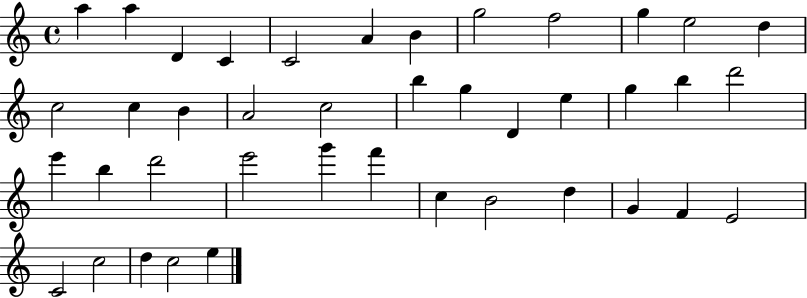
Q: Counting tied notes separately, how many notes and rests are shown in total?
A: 41